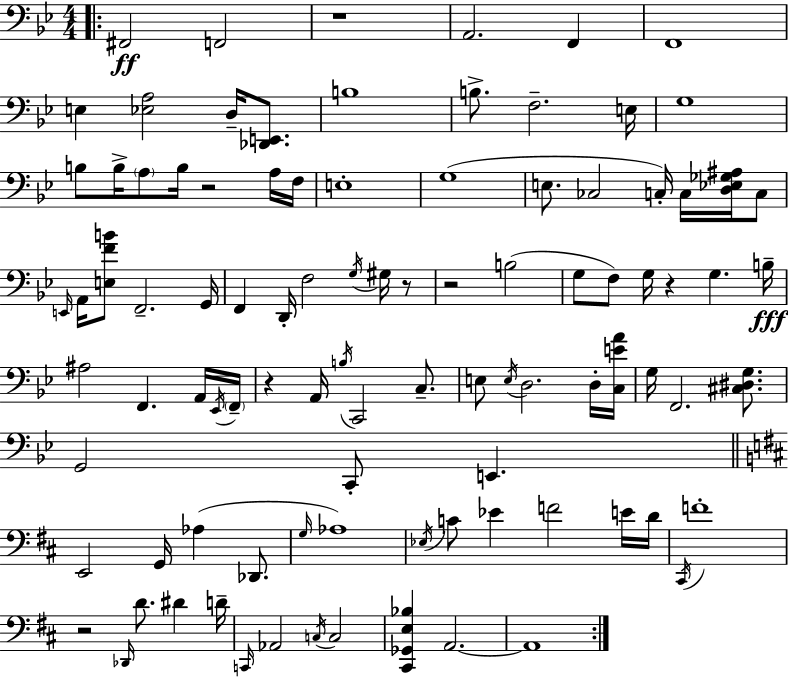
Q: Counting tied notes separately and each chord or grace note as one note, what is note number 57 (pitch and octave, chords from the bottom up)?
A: D3